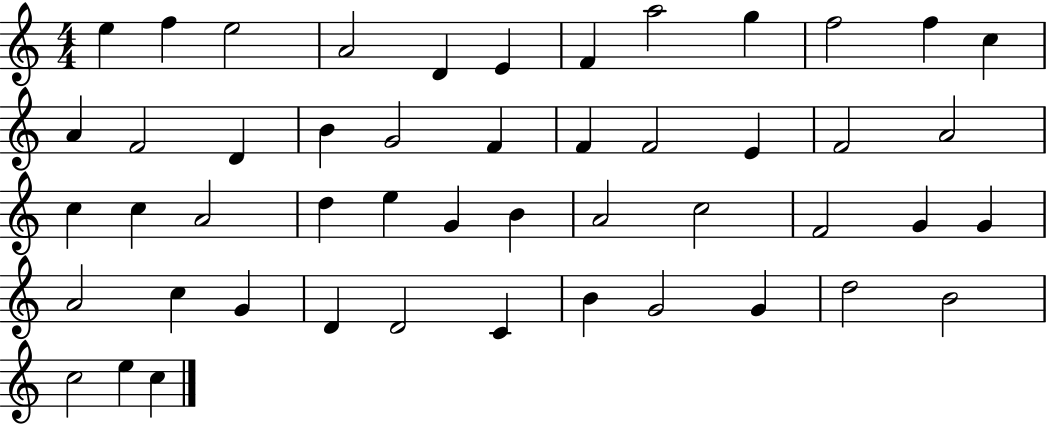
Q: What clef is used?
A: treble